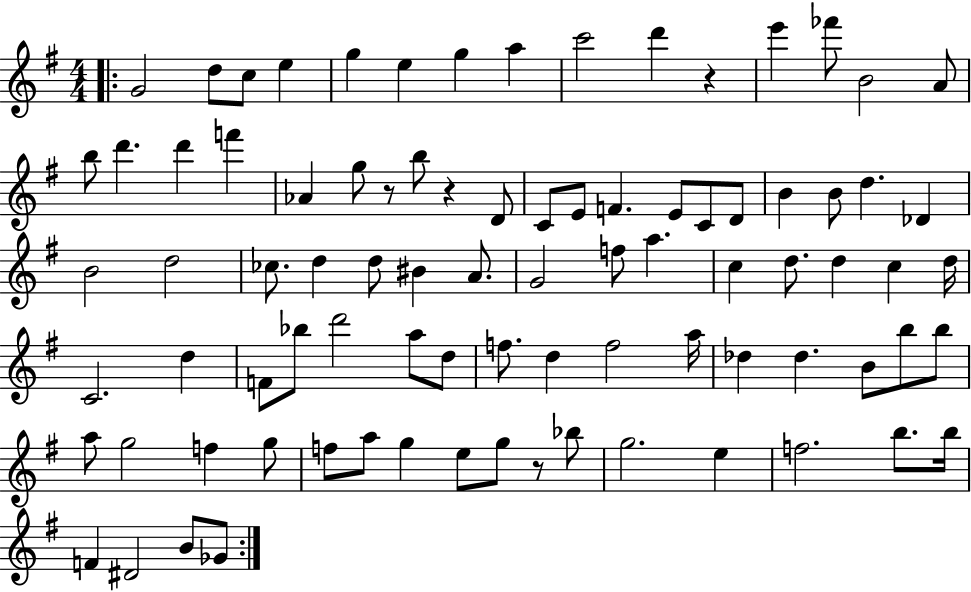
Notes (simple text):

G4/h D5/e C5/e E5/q G5/q E5/q G5/q A5/q C6/h D6/q R/q E6/q Fb6/e B4/h A4/e B5/e D6/q. D6/q F6/q Ab4/q G5/e R/e B5/e R/q D4/e C4/e E4/e F4/q. E4/e C4/e D4/e B4/q B4/e D5/q. Db4/q B4/h D5/h Cb5/e. D5/q D5/e B#4/q A4/e. G4/h F5/e A5/q. C5/q D5/e. D5/q C5/q D5/s C4/h. D5/q F4/e Bb5/e D6/h A5/e D5/e F5/e. D5/q F5/h A5/s Db5/q Db5/q. B4/e B5/e B5/e A5/e G5/h F5/q G5/e F5/e A5/e G5/q E5/e G5/e R/e Bb5/e G5/h. E5/q F5/h. B5/e. B5/s F4/q D#4/h B4/e Gb4/e